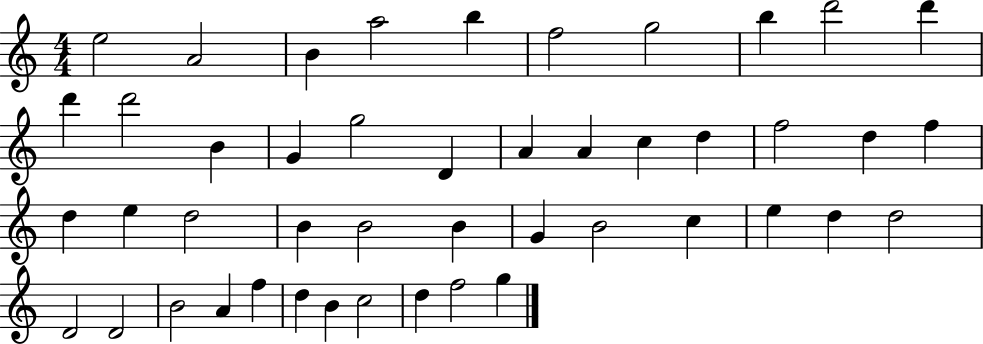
{
  \clef treble
  \numericTimeSignature
  \time 4/4
  \key c \major
  e''2 a'2 | b'4 a''2 b''4 | f''2 g''2 | b''4 d'''2 d'''4 | \break d'''4 d'''2 b'4 | g'4 g''2 d'4 | a'4 a'4 c''4 d''4 | f''2 d''4 f''4 | \break d''4 e''4 d''2 | b'4 b'2 b'4 | g'4 b'2 c''4 | e''4 d''4 d''2 | \break d'2 d'2 | b'2 a'4 f''4 | d''4 b'4 c''2 | d''4 f''2 g''4 | \break \bar "|."
}